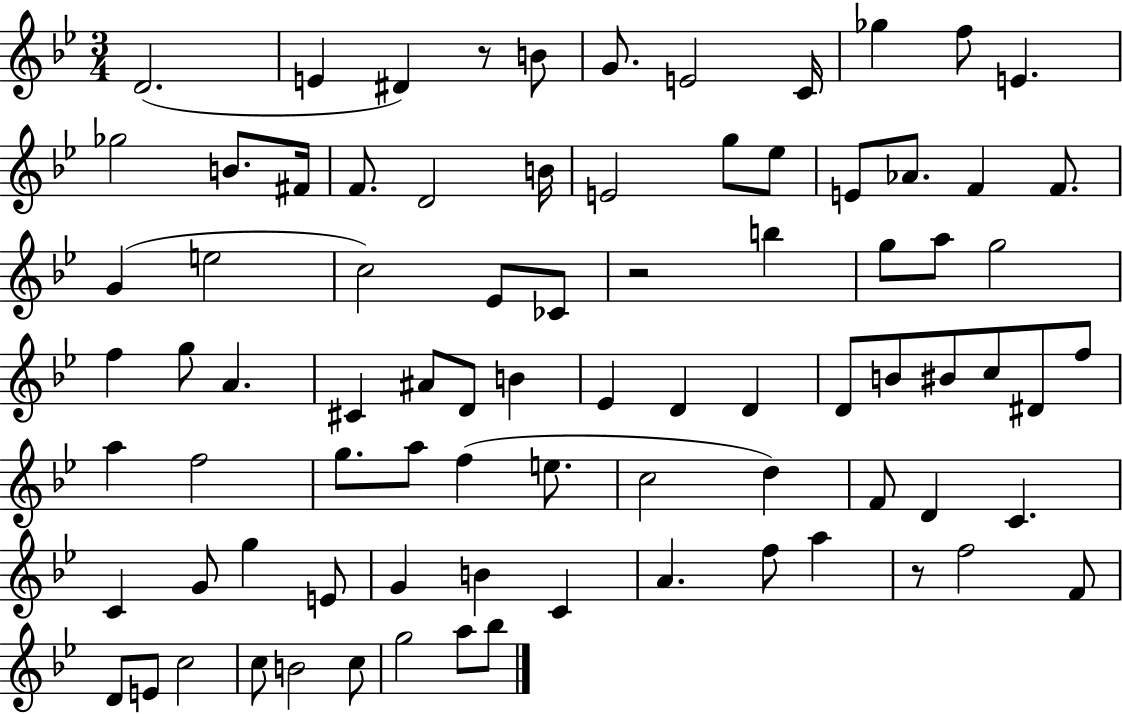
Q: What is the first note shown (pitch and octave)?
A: D4